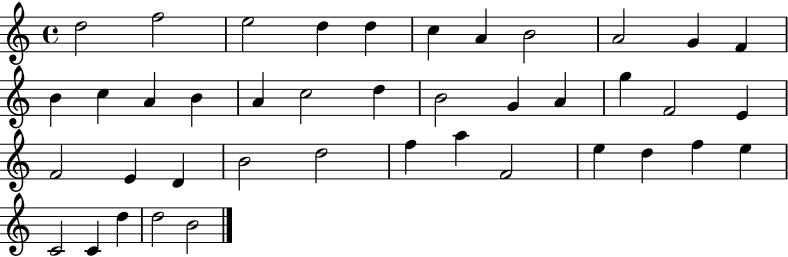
X:1
T:
M:C
L:1/8
K:C
d4 f4 | e4 d2 d2 | c2 A2 B4 | A4 G2 F2 |
B2 c2 A2 B2 | A2 c4 d2 | B4 G2 A2 | g2 F4 E2 |
F4 E2 D2 | B4 d4 | f2 a2 F4 | e2 d2 f2 e2 |
C4 C2 d2 | d4 B4 |]